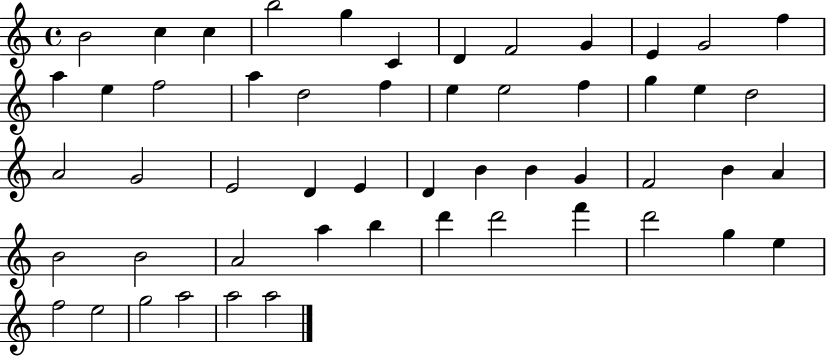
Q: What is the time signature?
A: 4/4